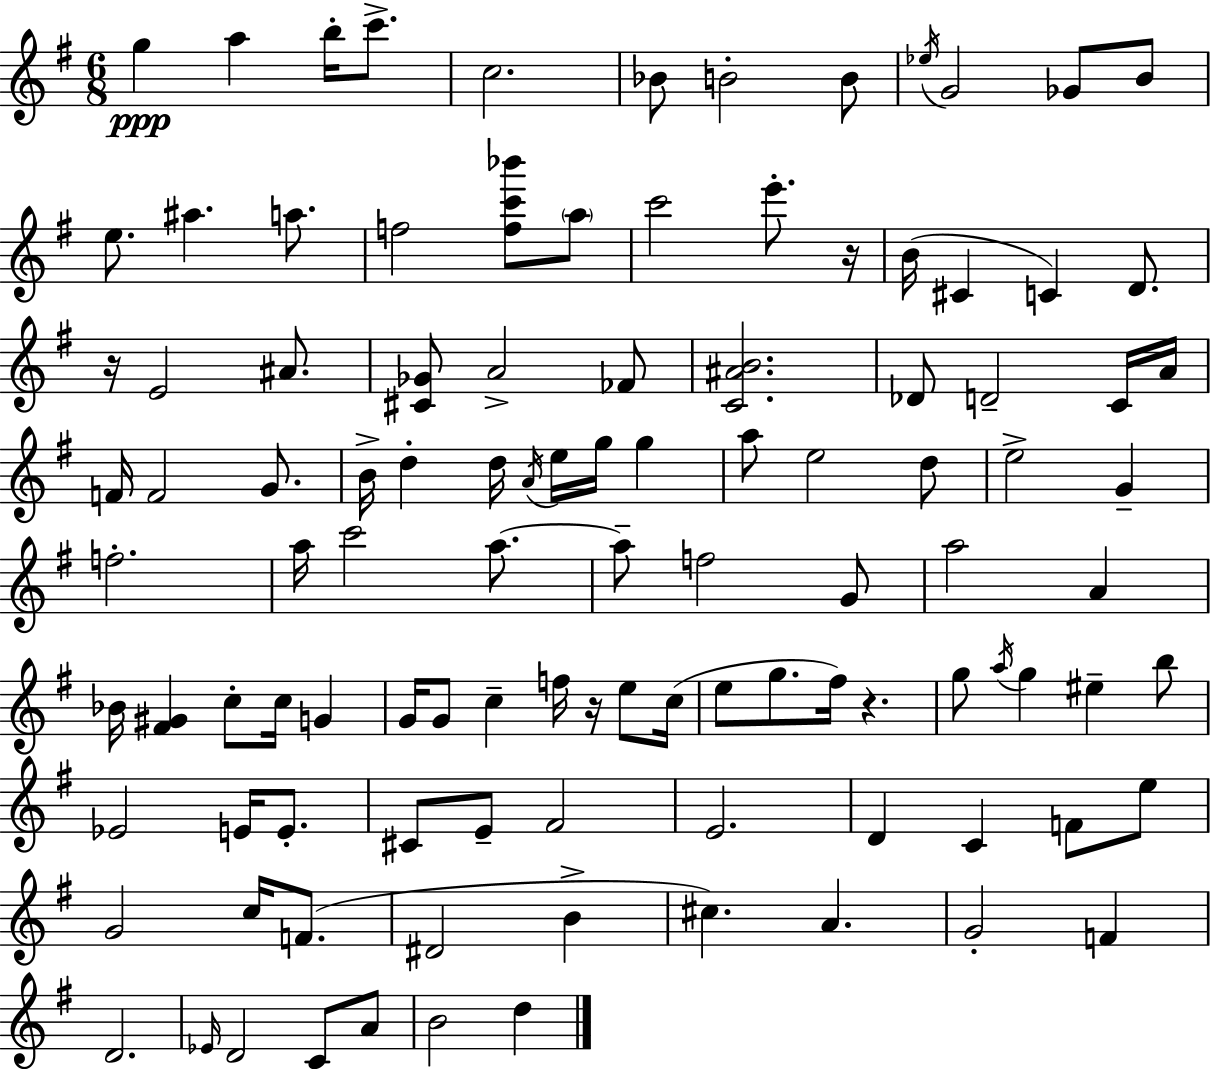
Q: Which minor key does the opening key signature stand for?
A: E minor